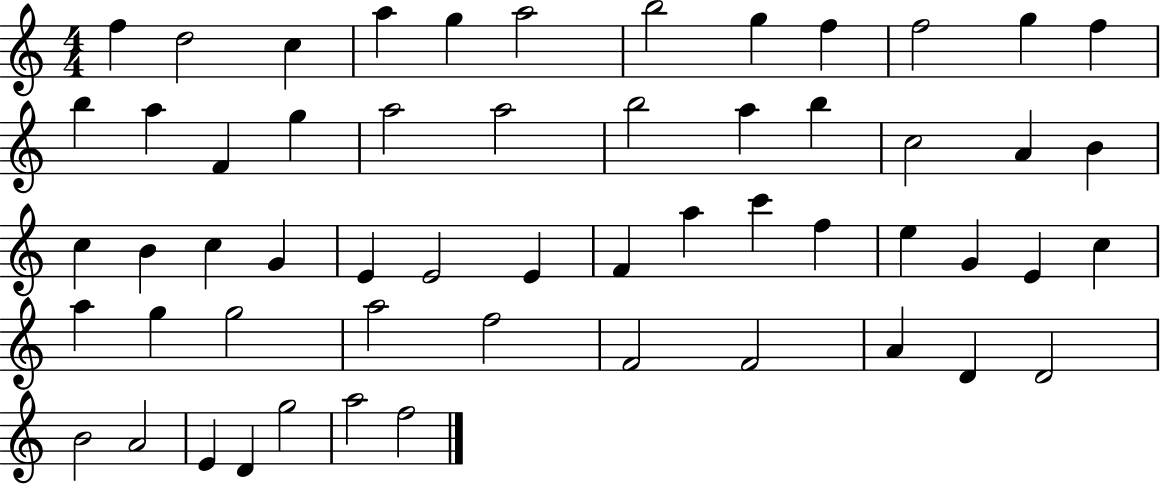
{
  \clef treble
  \numericTimeSignature
  \time 4/4
  \key c \major
  f''4 d''2 c''4 | a''4 g''4 a''2 | b''2 g''4 f''4 | f''2 g''4 f''4 | \break b''4 a''4 f'4 g''4 | a''2 a''2 | b''2 a''4 b''4 | c''2 a'4 b'4 | \break c''4 b'4 c''4 g'4 | e'4 e'2 e'4 | f'4 a''4 c'''4 f''4 | e''4 g'4 e'4 c''4 | \break a''4 g''4 g''2 | a''2 f''2 | f'2 f'2 | a'4 d'4 d'2 | \break b'2 a'2 | e'4 d'4 g''2 | a''2 f''2 | \bar "|."
}